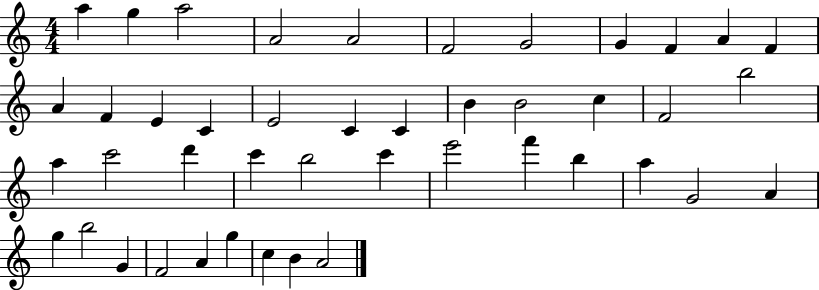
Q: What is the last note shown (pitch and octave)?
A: A4